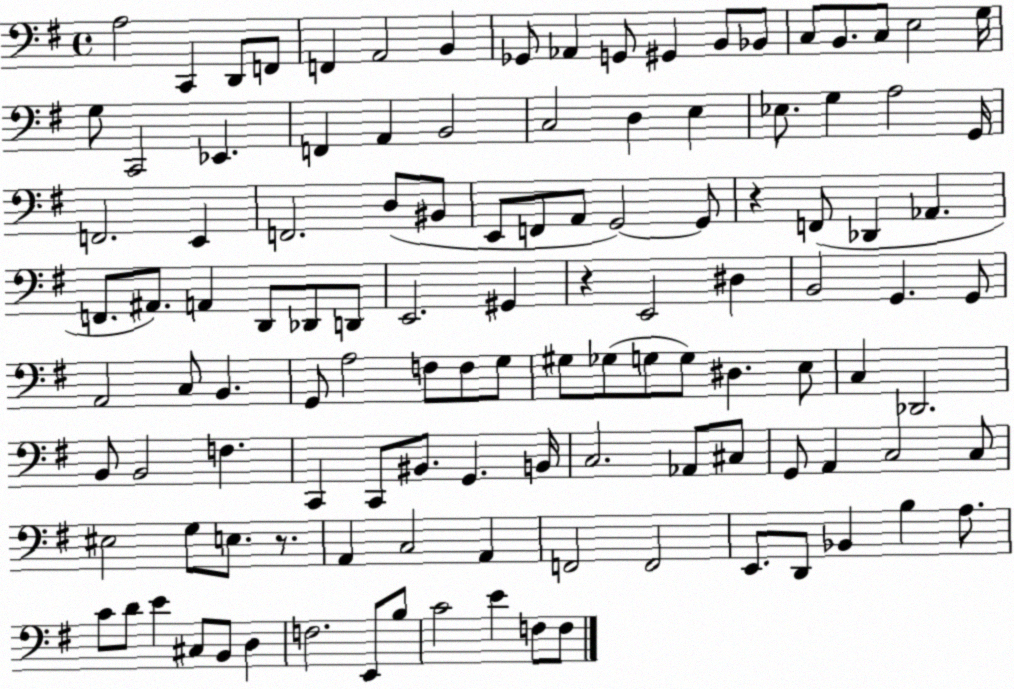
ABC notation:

X:1
T:
M:C
L:1/8
K:G clef=bass
A,4 C,,2 D,, =F,, | =F,,2 A,,4 B,,2 | _G,, _A,,2 =G,, ^G,,2 B,, _B,, | C, B,,3/2 C, E,4 G,/2 |
G, C,,4 _E,,3 | =F,,2 A,,2 B,,4 | C,4 D,2 E,2 | _E,3/2 G,2 A,4 G,,/2 |
=F,,6 E,,2 | =F,,6 (D, ^B,, | E,, =F,, A,, G,,4-) G,, | z2 (=F,, _D,,2 _A,,3 |
=F,,3/2 ^A,,3/2) =A,,2 D,, _D,, =D,, | E,,6 ^G,,2 | z2 E,,4 ^D,2 | B,,4 G,,3 G,, |
A,,4 C, B,,3 | G,, A,4 =F, =F, G, | ^G, (_G, =G, =G,) ^D,3 E, | C,2 _D,,6 |
B,, B,,4 =F,3 | C,,2 C,, ^B,,3/2 G,,3 =B,,/2 | C,6 _A,, ^C, | G,, A,,2 C,4 C, |
^E,4 G, =E,3/2 z3/2 | A,,2 C,4 A,,2 | =F,,4 =F,,4 | E,,3/2 D,, _B,,2 =B,2 A,3/2 |
C D E2 ^C, B,, D,2 | =F,6 E,, B, | C4 E2 =F, =F, |]